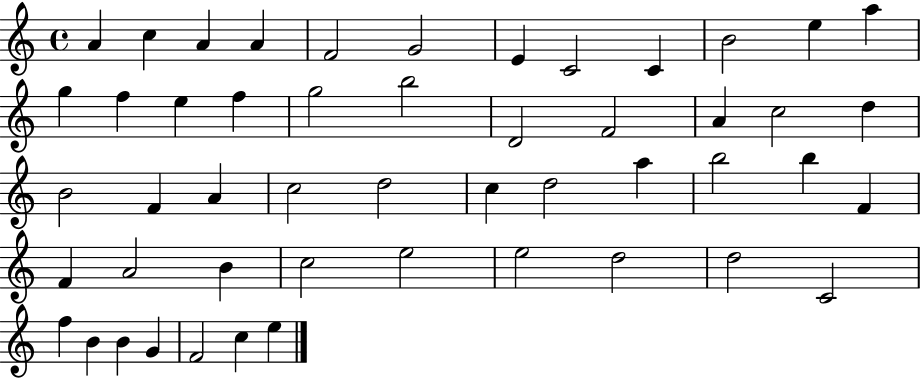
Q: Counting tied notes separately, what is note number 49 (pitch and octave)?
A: C5